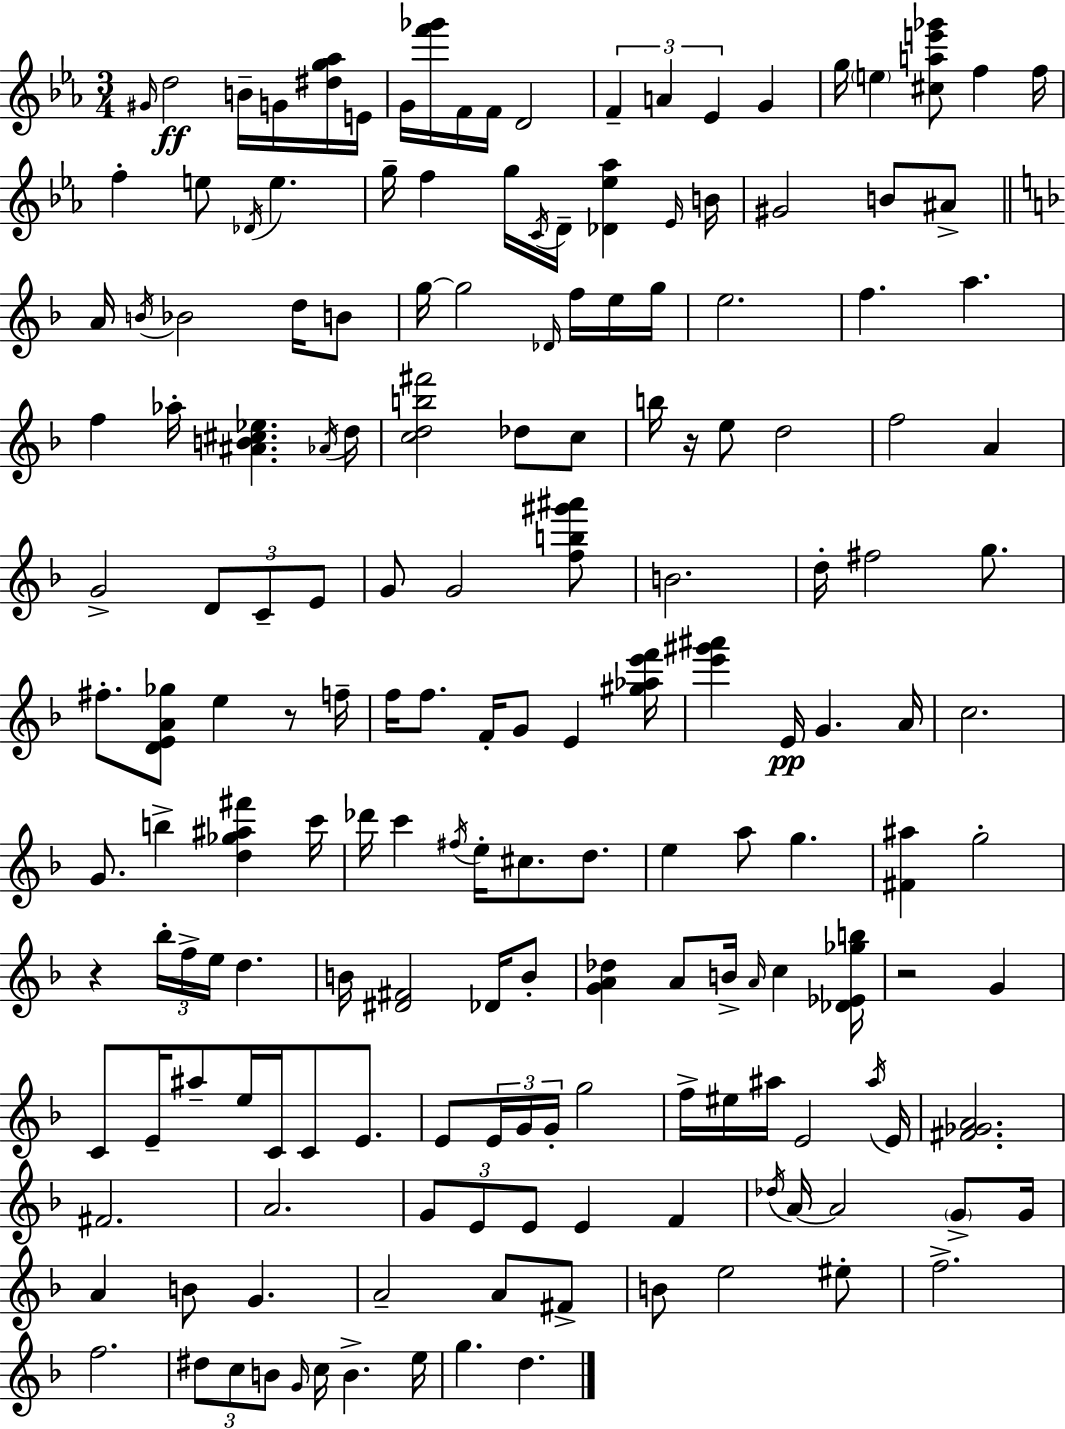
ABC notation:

X:1
T:
M:3/4
L:1/8
K:Cm
{^G/2} !ff!d4 !tenuto!=B/2 =G/2 [^d=ga]/2 =E/2 | G/2 [f'_g']/2 F/2 F/2 D4 | (3!tenuto!F2 =A2 E2 G2 | g/2 =e2 [^c=a=e'_g'] f2 f/2 |
.f2 =e {/_D/2} =e3 | !tenuto!g/2 f2 g/2 {/C/2} !tenuto!D/2 [_Dea]2 {E/2} =B/2 | ^G4 =B !accent!^A ||
K:Dm
A/2 {/=B/2} _B4 d/2 =B | g/2- g4 {_D/2} f/2 e/2 g/2 | e6 | f3 a3 |
f2 ._a/2 [^A=B^c_e]3 {/_A/2} d/2 | [cd=b^f']4 _d c | =b/2 z/2 e d4 | f4 A2 |
!accent!G4 (3D !tenuto!C E | G G4 [f=b^g'^a'] | =B6 | .d/2 ^f4 g3/2 |
.^f3/2 [DEA_g] e2 z !tenuto!=f/2 | f/2 f3/2 .F/2 G E2 [^g_ae'f']/2 | [e'^g'^a']2 !pp!E/2 =G3 =A/2 | c6 |
G3/2 !accent!=b2 [d_g^a^f']2 c'/2 | _d'/2 c'2 {/^f/2} .e/2 ^c3/2 =d3/2 | e2 a g3 | [^F^a]2 .g4 |
z2 (3.b/2 !accent!f/2 e/2 d3 | =B/2 [^D^F]4 _D/2 .=B | [GA_d]2 A !accent!=B/2 {A/2} c2 [_D_E_g=b]/2 | z4 G2 |
C !tenuto!E/2 !tenuto!^a e/2 C/2 C E3/2 | E (3E/2 G/2 .G/2 g4 | !accent!f/2 ^e/2 ^a/2 =E4 {/^a/2} =E/2 | [^F_GA]6 |
^F6 | A6 | (3G E E E2 F2 | {/_d/2} A/2- A4 !accent!G G/2 |
A2 =B G3 | !tenuto!A4 A !accent!^F | =B e4 .^e | !accent!f6 |
f6 | (3^d c =B {G/2} c/2 !accent!=B3 e/2 | g3 d3 |]